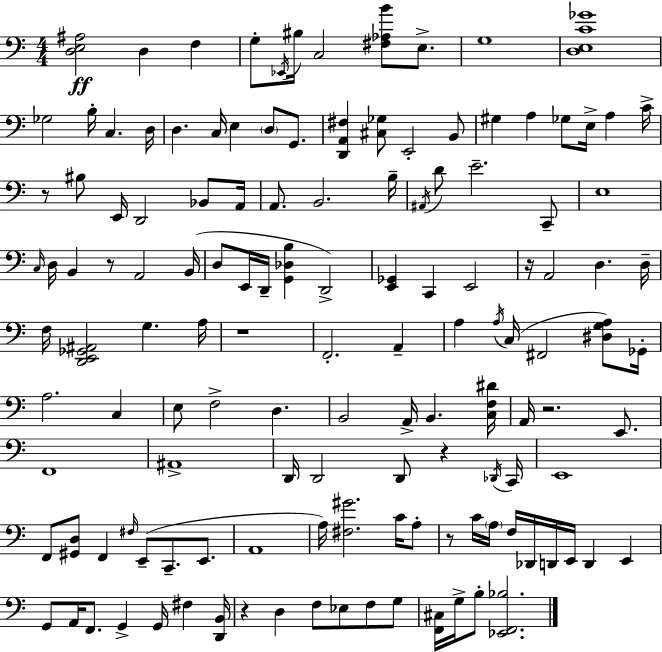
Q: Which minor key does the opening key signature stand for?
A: A minor